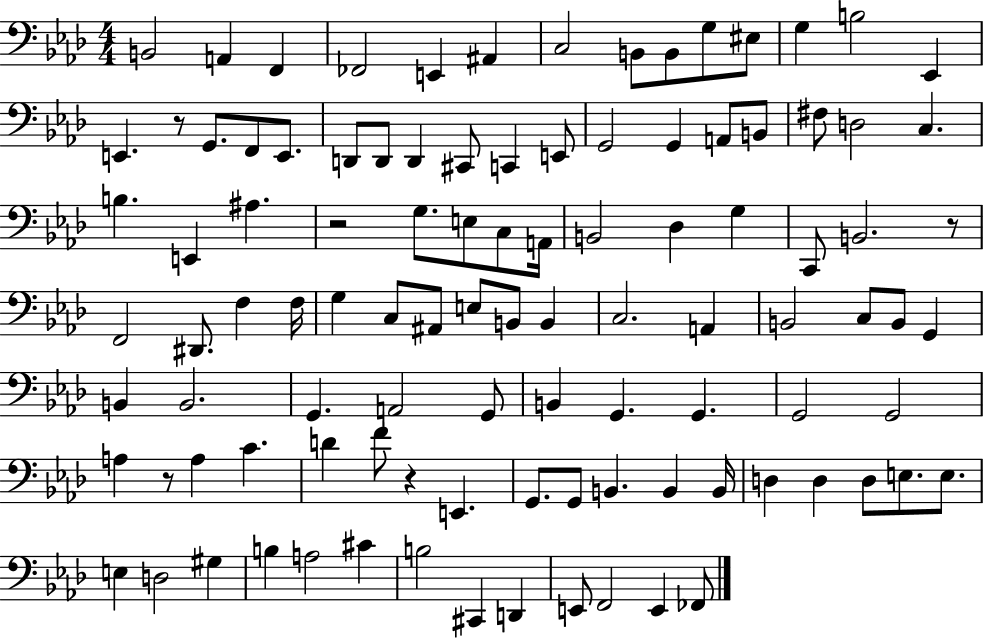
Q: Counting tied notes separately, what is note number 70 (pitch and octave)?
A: A3